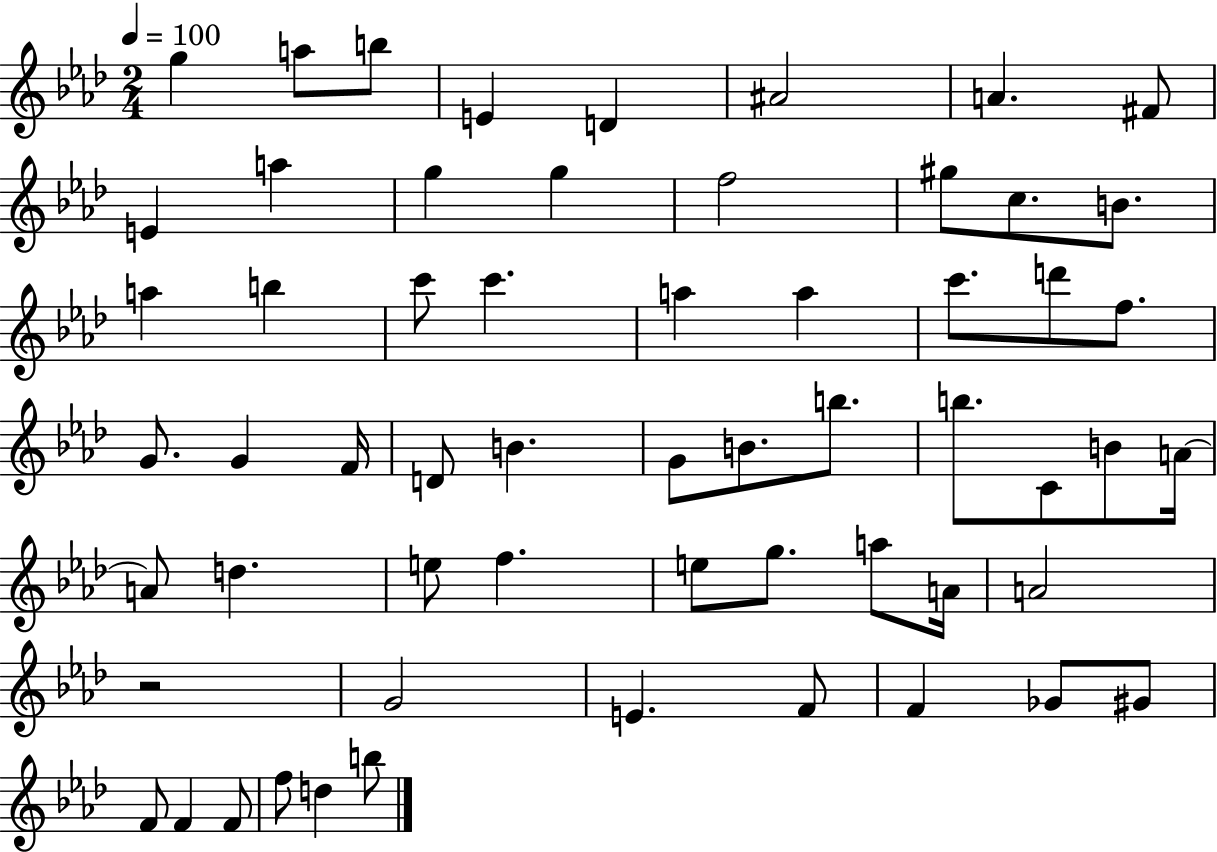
X:1
T:
M:2/4
L:1/8
Q:1/4=100
K:Ab
g2 =a =b | =E2 =D2 | ^A4 | =A3 ^F |
=E2 =a2 | g2 g2 | f4 | ^g c3/2 =B3/2 |
=a2 =b2 | c' c'3 | =a2 =a2 | c'3/2 =d' f3/2 |
G3/2 G2 F/2 | =D =B3 | G =B3/2 =b3/2 | =b3/2 C =B =A/2- |
=A =d3 | =e f3 | =e g3/2 =a =A/2 | =A4 |
z4 | G4 | =E3 F | F2 _G ^G |
F F2 F | f =d2 =b |]